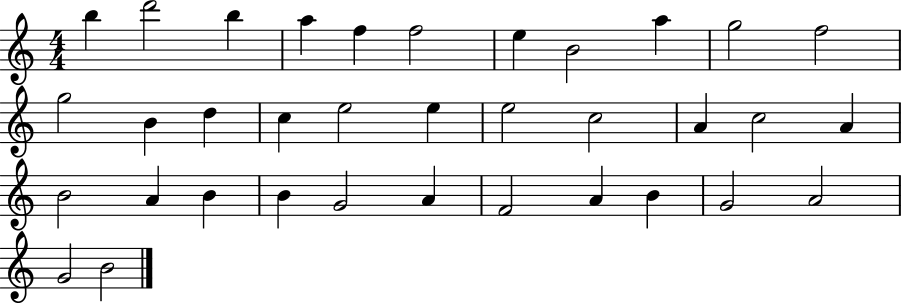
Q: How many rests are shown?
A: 0